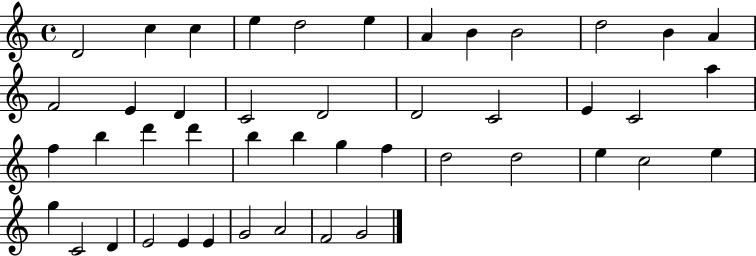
{
  \clef treble
  \time 4/4
  \defaultTimeSignature
  \key c \major
  d'2 c''4 c''4 | e''4 d''2 e''4 | a'4 b'4 b'2 | d''2 b'4 a'4 | \break f'2 e'4 d'4 | c'2 d'2 | d'2 c'2 | e'4 c'2 a''4 | \break f''4 b''4 d'''4 d'''4 | b''4 b''4 g''4 f''4 | d''2 d''2 | e''4 c''2 e''4 | \break g''4 c'2 d'4 | e'2 e'4 e'4 | g'2 a'2 | f'2 g'2 | \break \bar "|."
}